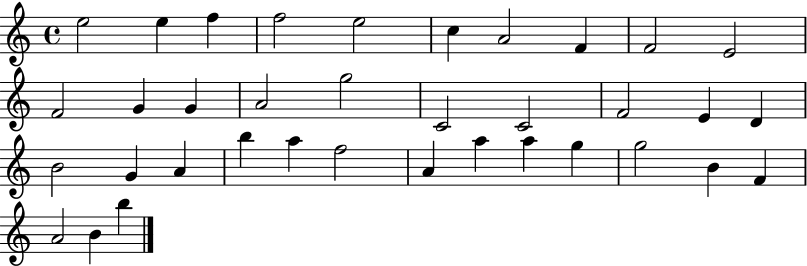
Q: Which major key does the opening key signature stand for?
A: C major